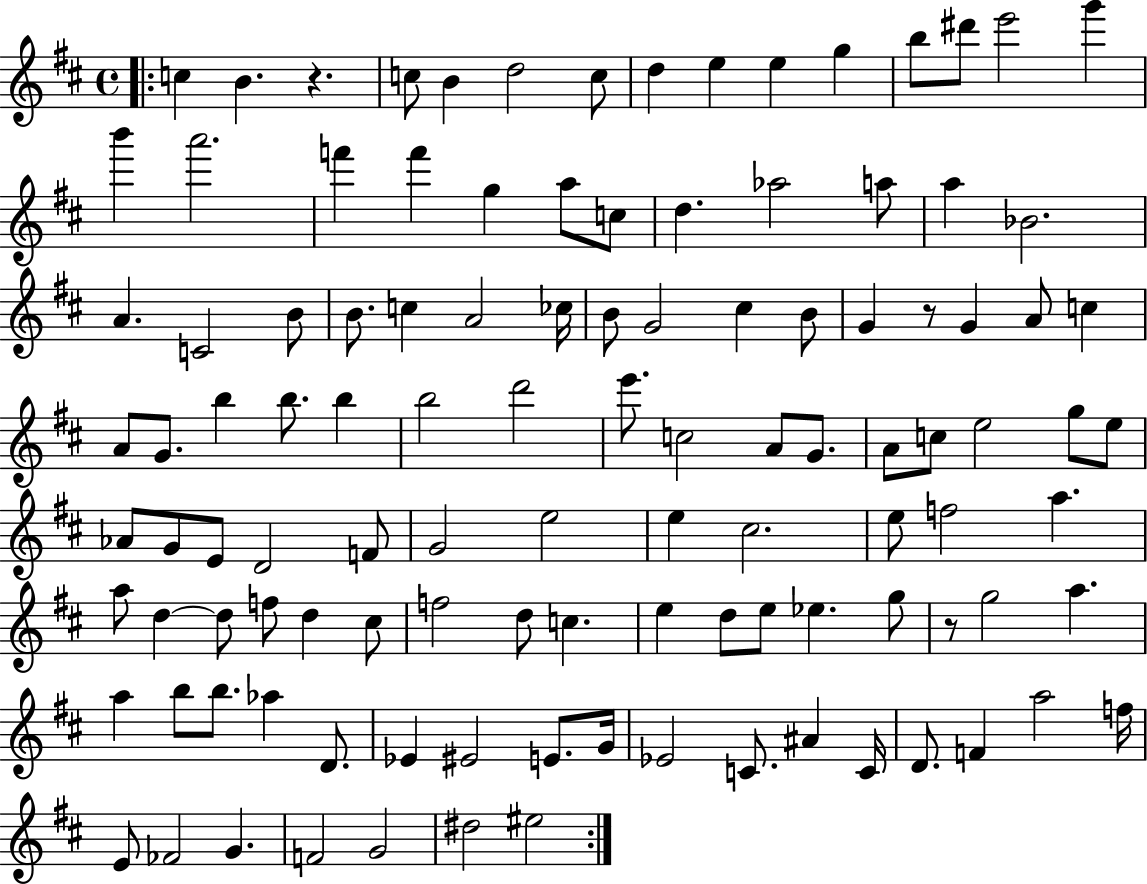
X:1
T:
M:C
L:1/8
K:D
|: =c2 B3 z3 | =c B2 d4 =c | d2 e2 e2 g2 | b ^d' e'4 g'2 |
b'2 a'6 | =f'2 =f'2 g2 a =c | d3 _a4 =a | a2 _B6 |
A3 =C4 B | B3/2 =c2 A4 _c/2 | B G4 c2 B | G2 z G2 A =c2 |
A G3/2 b2 b3/2 b2 | b4 d'4 | e'3/2 =c4 A G3/2 | A =c e4 g e |
_A G E D4 =F | G4 e4 | e2 c6 | e =f4 a3 |
a d2- d =f d2 c | =f4 d =c3 | e2 d e _e3 g | z g4 a3 |
a2 b b3/2 _a2 D3/2 | _E2 ^E4 =E3/2 G/2 | _E4 =C3/2 ^A2 =C/2 | D3/2 =F2 a4 =f/2 |
E _F4 G3 | =F4 G4 | ^d4 ^e4 :|